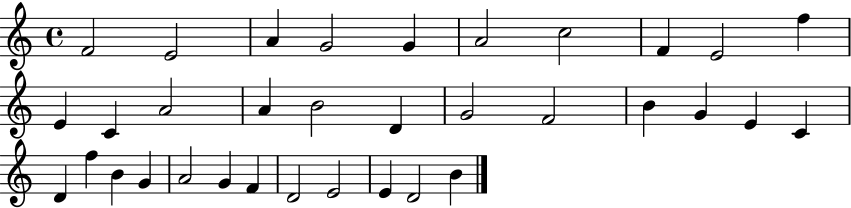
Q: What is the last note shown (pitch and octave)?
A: B4